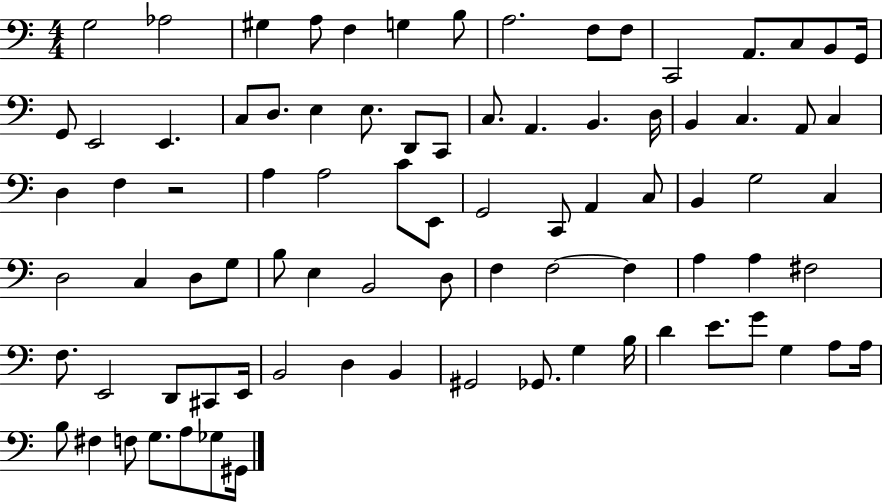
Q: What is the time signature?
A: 4/4